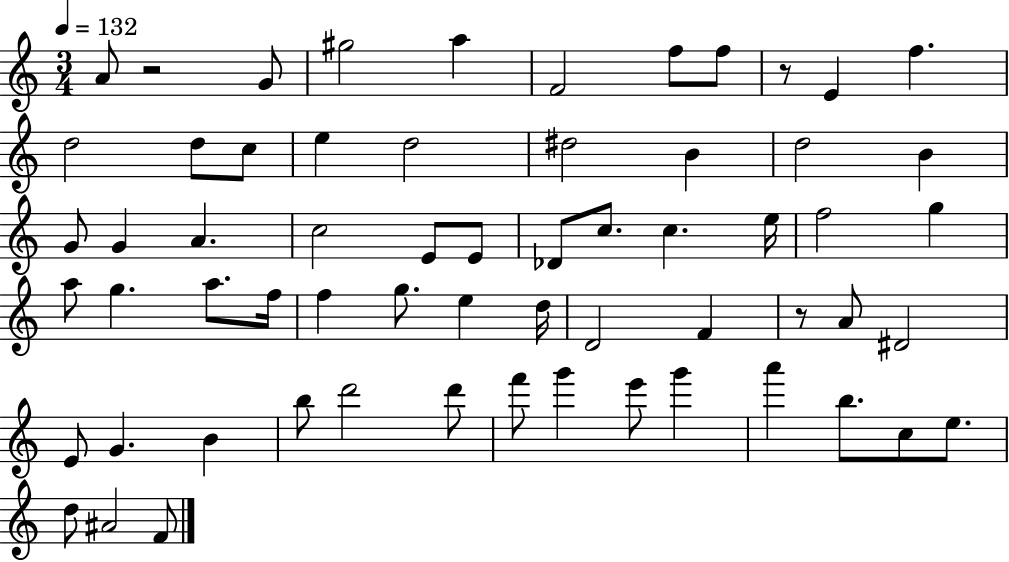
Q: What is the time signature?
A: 3/4